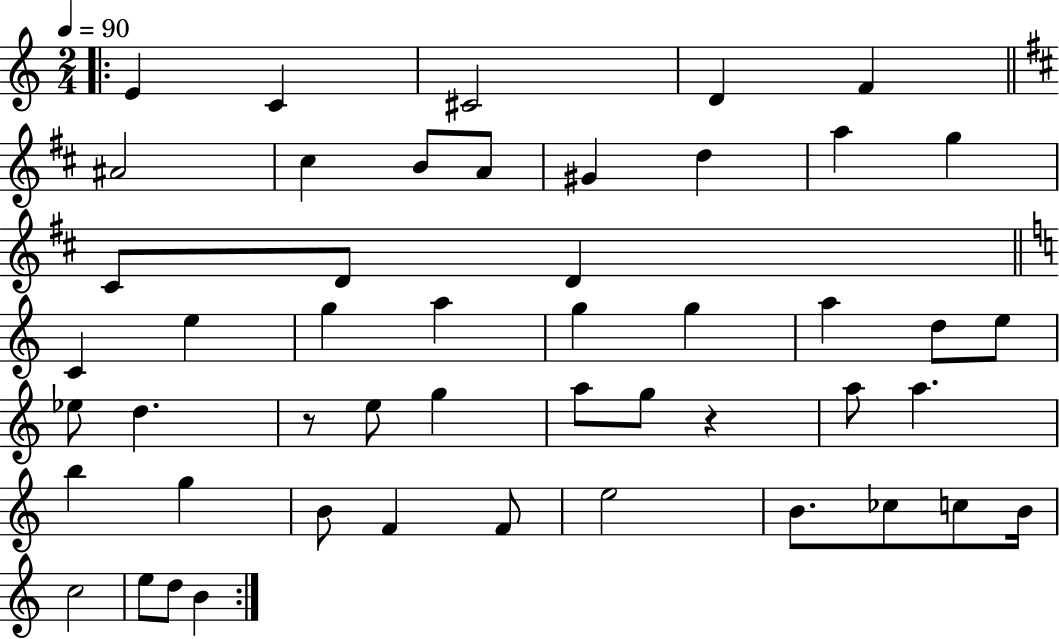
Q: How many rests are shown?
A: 2